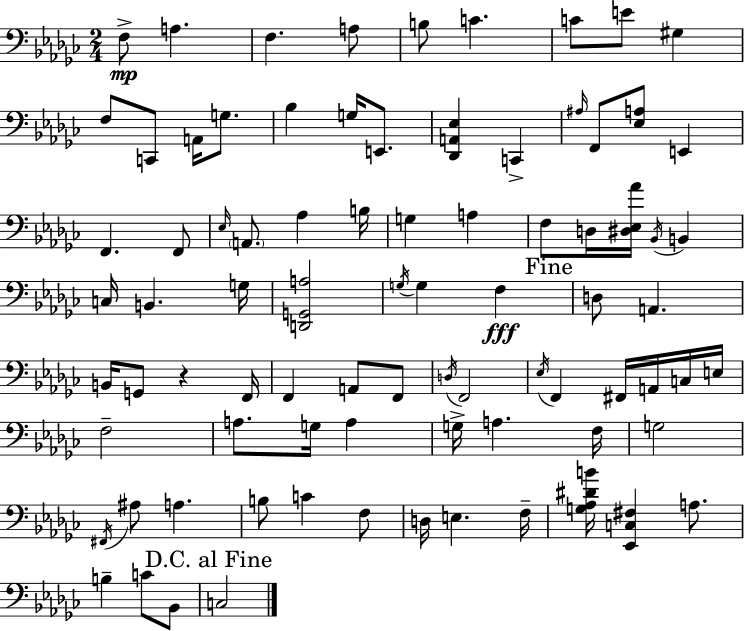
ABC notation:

X:1
T:
M:2/4
L:1/8
K:Ebm clef=bass
!mp!!accent!F, =A,3 | F,3 =A, | =B, =C3 | =C =E ^G,2 |
F, =C,, =A,,/2 =G,3/2 | B,2 =G,/2 =E,,3/2 | [D,,=A,,E,]2 !accent!=C,,2 | {^A,/2} F,, [E,=A,] =E,,2 |
F,,3 F,, | {E,/2} =A,,3/2 _A,2 =B,/2 | =G,2 =A,2 | F, =D,/2 [^D,E,A]/2 {/B,,/2} =B,,2 |
=C,/2 =B,,3 =G,/2 | [=D,,=G,,=A,]4 | {/=G,/2} =G,2 !fff!F,2 "^Fine"| =D, =A,,3 |
=B,,/2 =G,, z2 F,,/2 | F,,2 =A,, F,, | {/=D,/2} F,,4 | {/E,/2} F,,2 ^F,,/2 =A,,/2 =C,/2 =E,/2 |
!tenuto!F,4 | =A,3/2 =G,/2 =A,2 | !accent!=G,/2 =A,3 F,/2 | =G,4 |
{/^F,,/2} ^A, =A,3 | =B, =C2 F, | =D,/2 =E,3 !tenuto!F,/2 | [=G,A,^D=B]/2 [E,,=C,^F,]2 =A,3/2 |
!tenuto!=B,2 =C _B,, | =C,4 "^D.C. al Fine"|]